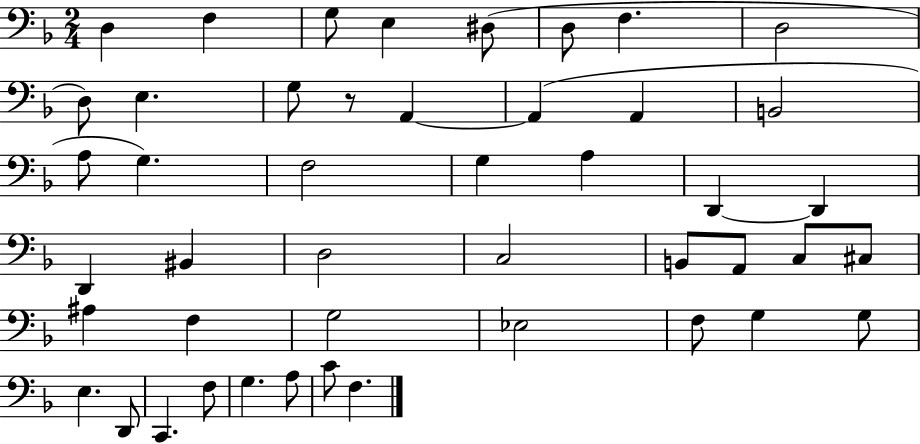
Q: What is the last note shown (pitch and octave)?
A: F3